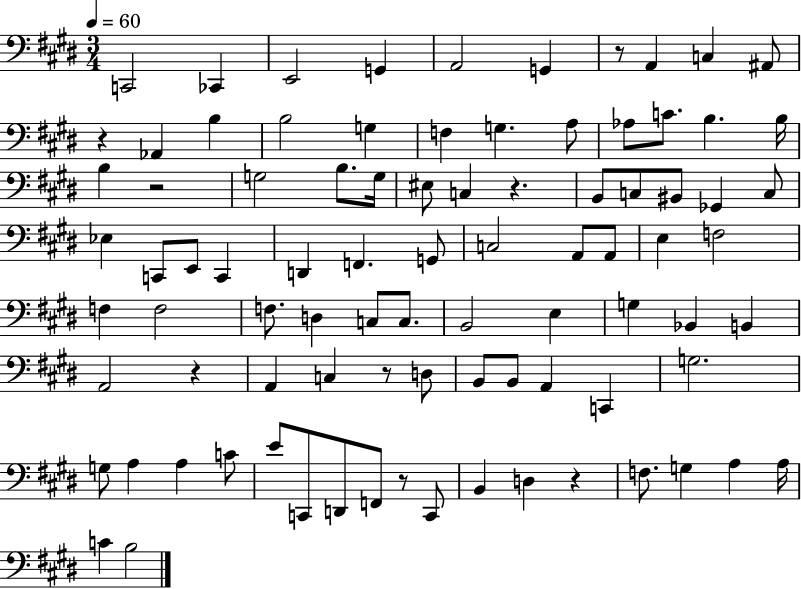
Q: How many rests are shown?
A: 8